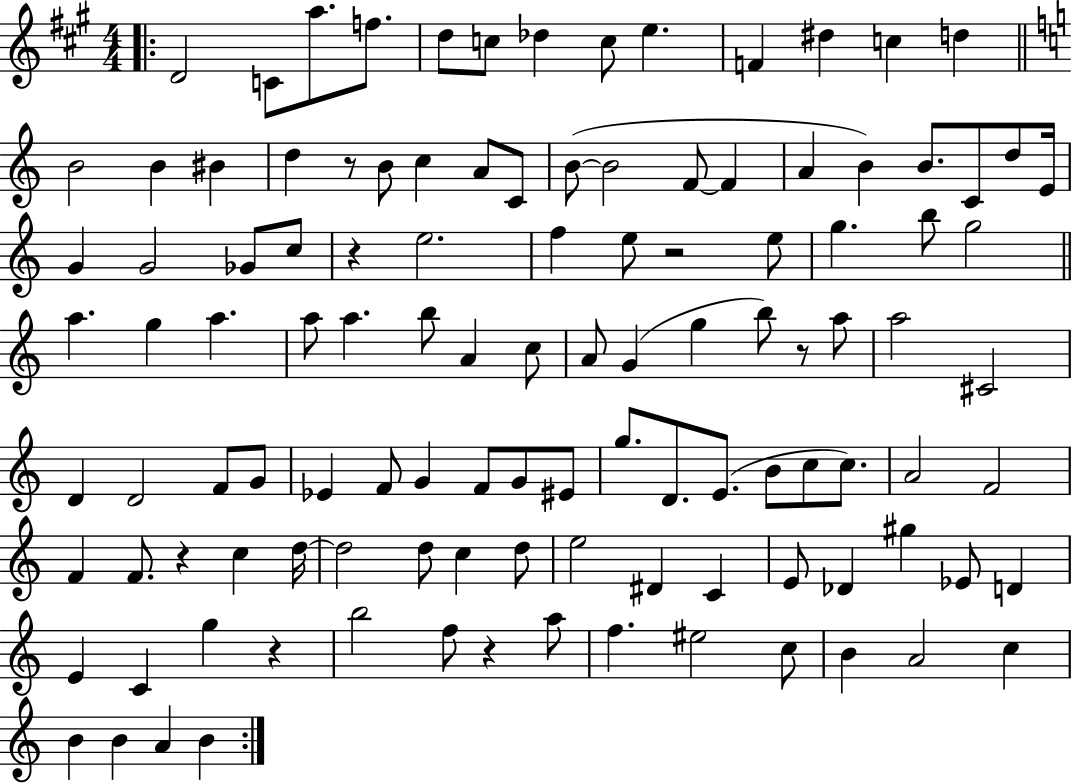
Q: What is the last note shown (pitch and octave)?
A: B4